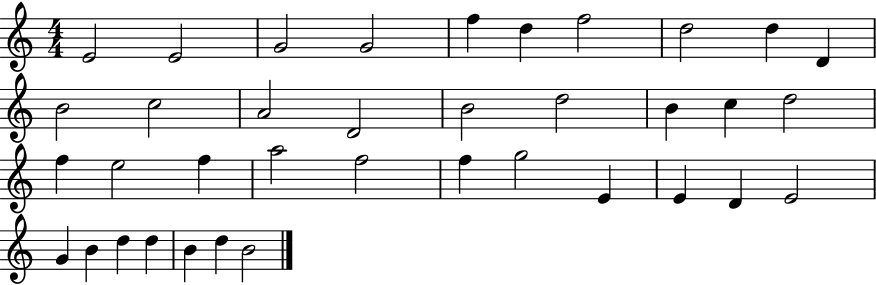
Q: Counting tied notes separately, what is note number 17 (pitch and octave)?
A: B4